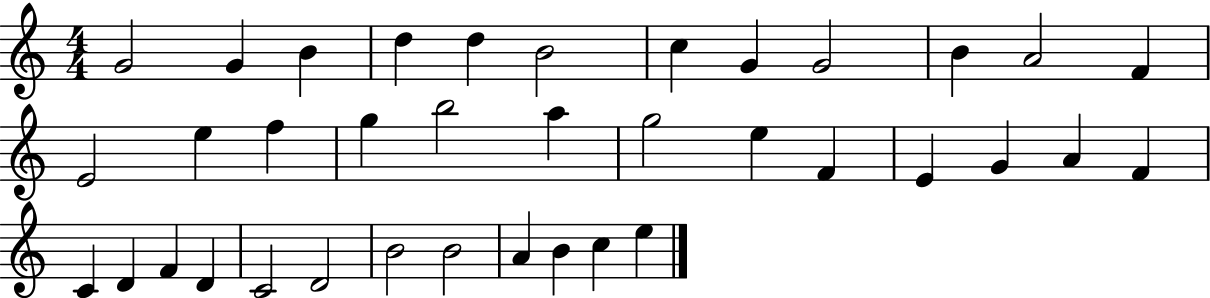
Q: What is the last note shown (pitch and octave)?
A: E5